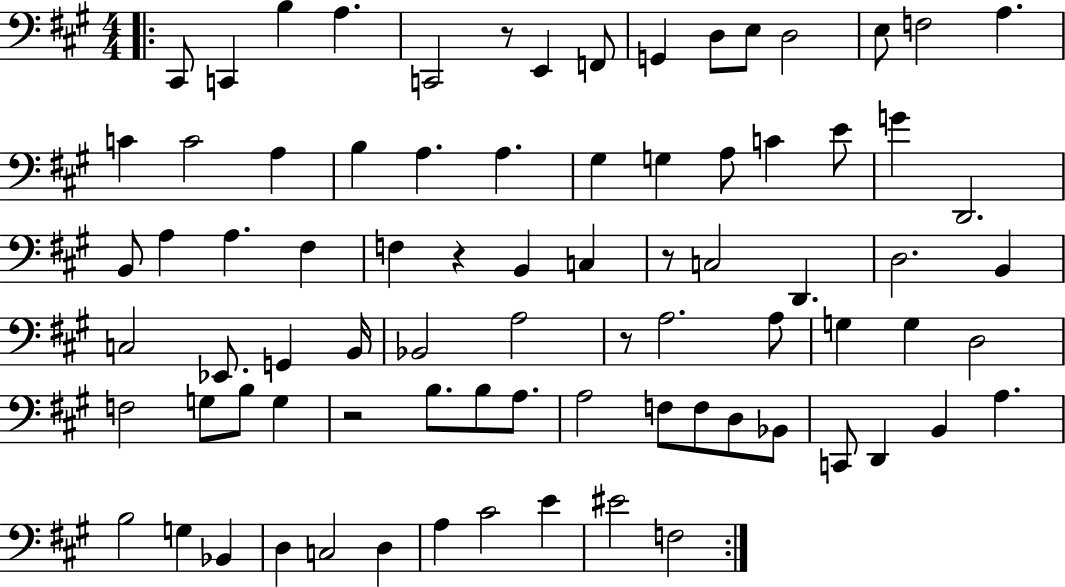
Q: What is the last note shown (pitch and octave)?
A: F3